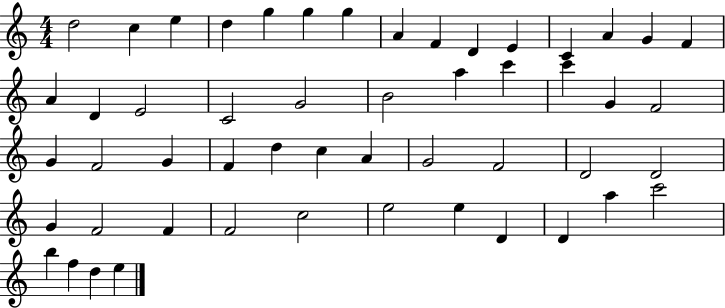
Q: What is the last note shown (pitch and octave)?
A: E5